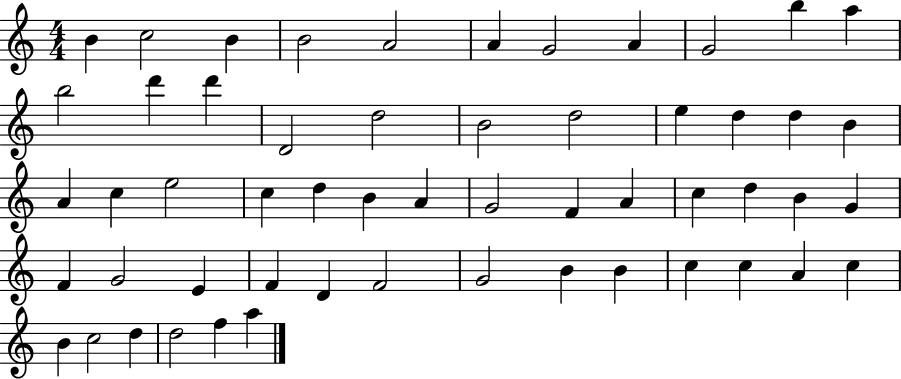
X:1
T:
M:4/4
L:1/8
K:C
B2 c4 B2 | B4 A4 | A2 G4 A2 | G4 b2 a2 |
b4 d'2 d'2 | D4 d4 | B4 d4 | e2 d2 d2 B2 |
A2 c2 e4 | c2 d2 B2 A2 | G4 F2 A2 | c2 d2 B2 G2 |
F2 G4 E2 | F2 D2 F4 | G4 B2 B2 | c2 c2 A2 c2 |
B2 c4 d2 | d4 f2 a2 |]